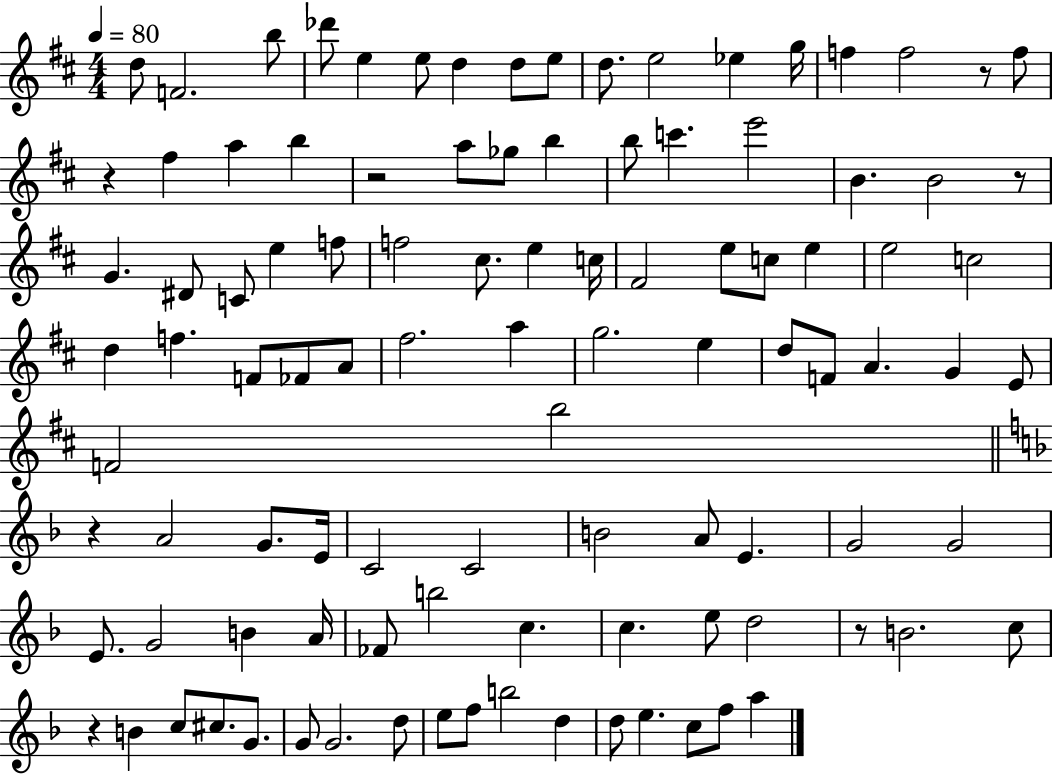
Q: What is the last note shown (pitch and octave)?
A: A5